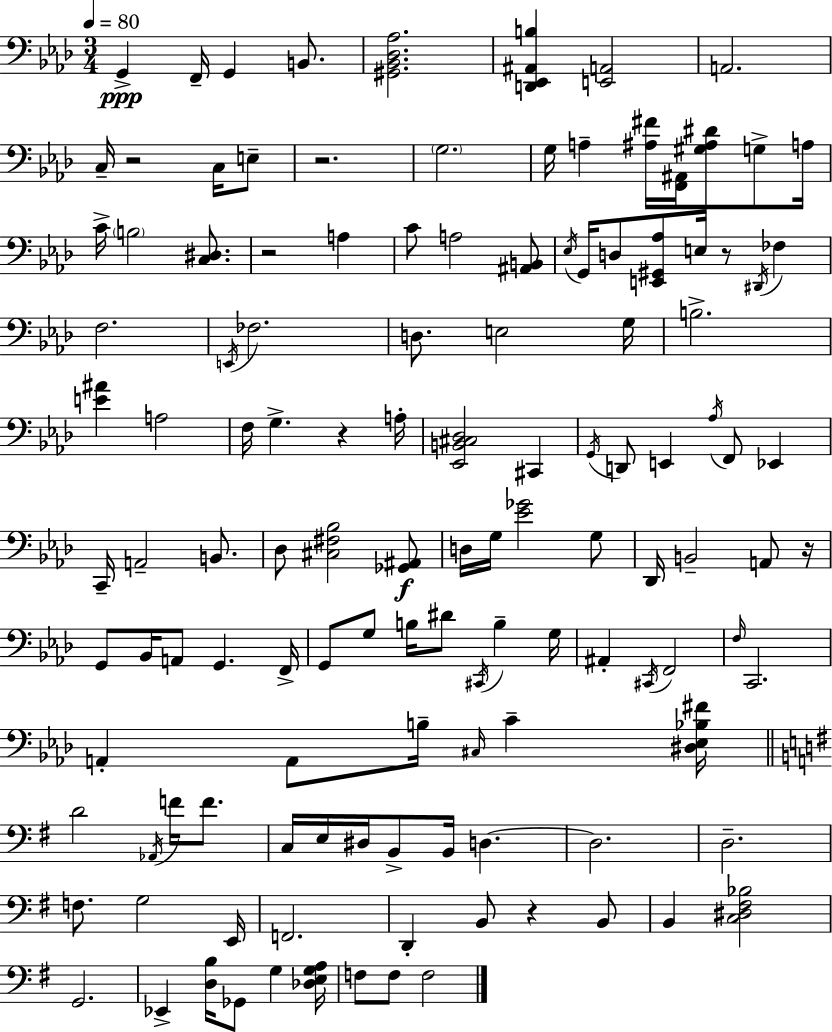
X:1
T:
M:3/4
L:1/8
Q:1/4=80
K:Ab clef=bass
!ppp!!accent!G,,2 !tenuto!F,,/2 G,,2 =B,,3/2 | [^G,,B,,D,A,]6 | [=D,,E,,^A,,=B,]2 [=E,,=A,,]4 | =A,,6 |
!tenuto!C,/2 z4 C,/2 !tenuto!=E, | z6 | G,6 | G,/2 !tenuto!=A,2 [^A,^F]/2 [=F,,^A,,]/2 [^G,^A,^D] !accent!=G, =A,/2 |
!accent!C/2 =B,4 [C,^D,]3/2 | z4 =A,2 | C =A,4 [^A,,=B,,] | {/E,/2} G,,/2 =D, [=E,,^G,,A,] =E,/2 z {/^D,,/2} _F,2 |
F,6 | {/=E,,/2} _F,6 | =D,3/2 =E,4 G,/2 | !accent!=B,6 |
[=E^A]2 =A,4 | F,/2 !accent!G,3 z2 .=A,/2 | [E,,=B,,^C,D,]4 ^C,,2 | {/G,,/2} =D,, =E,,2 {/A,/2} F,, _E,,2 |
!tenuto!C,,/2 !tenuto!=A,,4 =B,,3/2 | D, [^C,^F,B,]4 !f![_G,,^A,,] | =D,/2 G,/2 [E_G]4 =G, | D,,/2 !tenuto!=B,,4 =A,, z/2 |
G,, B,,/2 =A,, G,,3 !accent!F,,/2 | G,, G, =B,/2 ^D {/^C,,/2} !tenuto!=B,2 G,/2 | .^A,,2 {/^C,,/2} F,,4 | {F,/2} C,,6 |
.=A,,2 =A,, !tenuto!=B,/2 {^C,/2} !tenuto!=C2 [^D,E,_B,^F]/2 ||
K:Em clef=bass
D4 {/_A,,/2} =F/2 =F3/2 | C,/2 E,/2 ^D,/2 !accent!B,, B,,/2 =D,3- | D,6 | !tenuto!D,6 |
=F,3/2 G,4 E,,/2 | =F,,6 | .D,,2 B,, z2 B,, | B,,2 [C,^D,F,_B,]4 |
G,,6 | !accent!_E,,2 [D,B,]/2 _G,, =G,2 [_D,=E,=G,A,]/2 | =F, =F, =F,4 |]